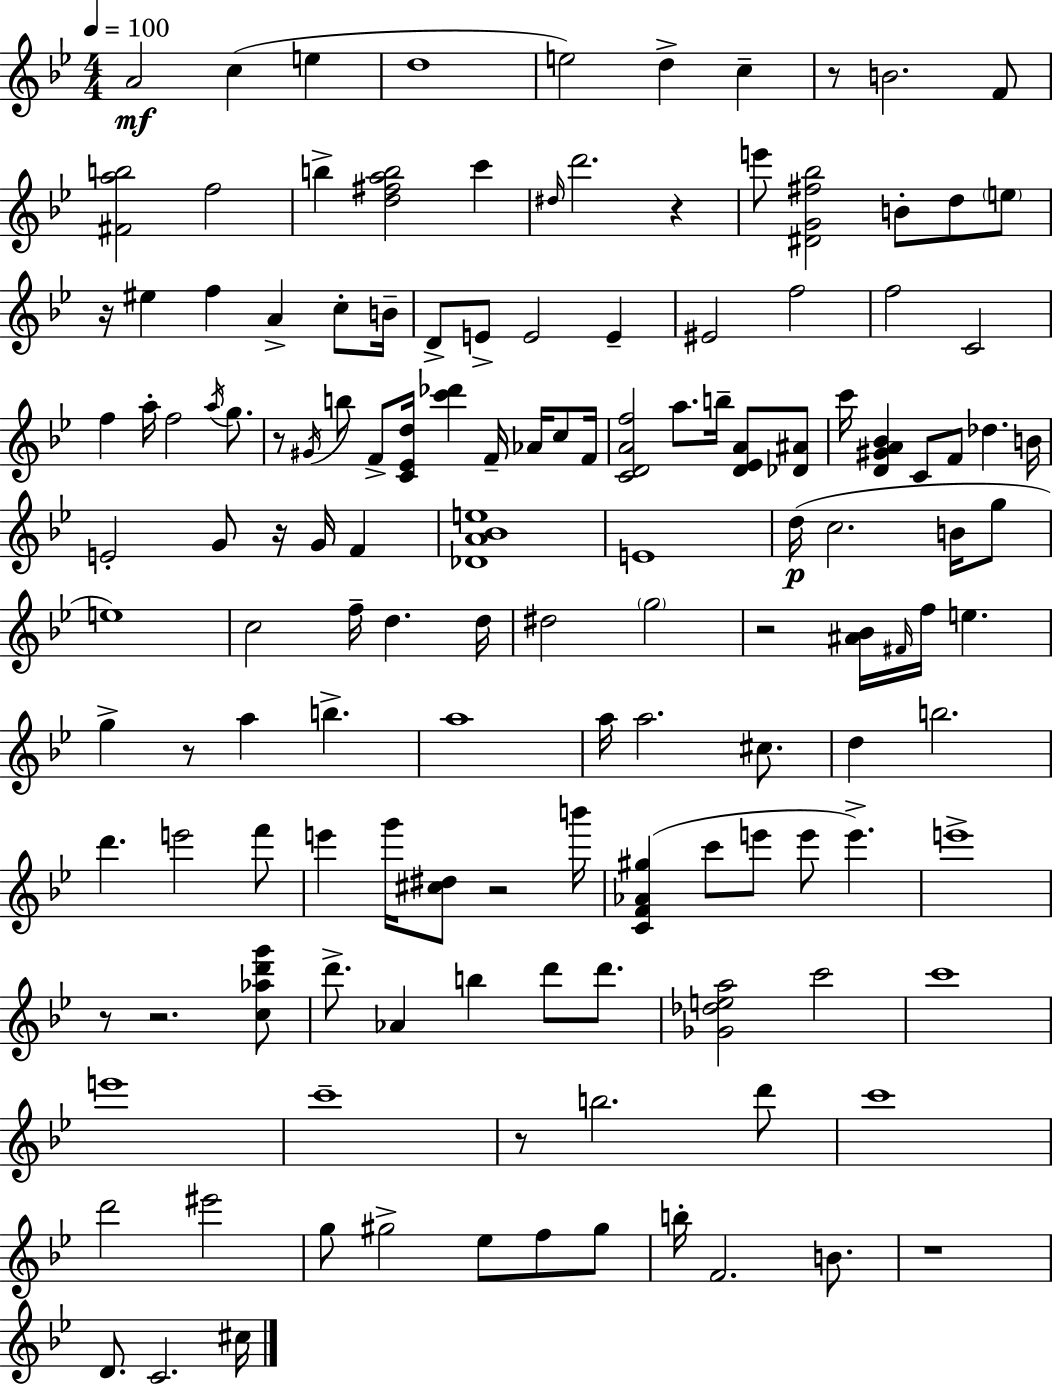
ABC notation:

X:1
T:
M:4/4
L:1/8
Q:1/4=100
K:Bb
!mf!A4 (c2 =e2 | d8 | =e4) !accent!d2 !tenuto!c2 | z =B6 F |
[^Fa=b]4 =f4 | !accent!=b2 [d^fa=b]4 c'2 | {^d/2} =d'6 z2 | =e' [^DG^fb]4 .=B =d =e |
z/2 ^e2 f2 !accent!A2 .c !tenuto!=B/2 | !accent!D !accent!=E =E4 !tenuto!=E2 | ^E4 f4 | f4 C4 |
f2 .a/2 f4 {/a/2} g3/2 | z {/^G/2} =b !accent!F [CEd]/2 [c'_d']2 !tenuto!F/2 _A/2 c F/2 | [CDAf]4 a3/2 !tenuto!=b/2 [DEA] [_D^A] | c'/2 [D^GAB]2 C F _d3 =B/2 |
.=E4 G z/2 G/2 F2 | [_DAB=e]8 | =E8 | (!p!d/2 c6 =B/2 g |
=e8) | c4 !tenuto!f/2 d3 d/2 | ^d4 g4 | z4 [^AB]/2 {^F/2} =f/2 =e3 |
!accent!g2 z a2 !accent!=b3 | a8 | a/2 a6 ^c3/2 | d2 =b6 |
d'3 =e'4 f' | =e'2 g'/2 [^c^d] z4 =b'/2 | ([CF_A^g]2 c' =e' =e' !accent!=e'3) | !accent!=e'8 |
z z6 [c_ad'g'] | !accent!d'3/2 _A2 =b2 d' d'3/2 | [_G_d=ea]4 c'4 | c'8 |
=e'8 | !tenuto!c'8 | z =b6 d' | c'8 |
d'4 ^e'4 | g !accent!^g4 e f ^g | .=b/2 F6 =B3/2 | z8 |
D3/2 C6 ^c/2 |]